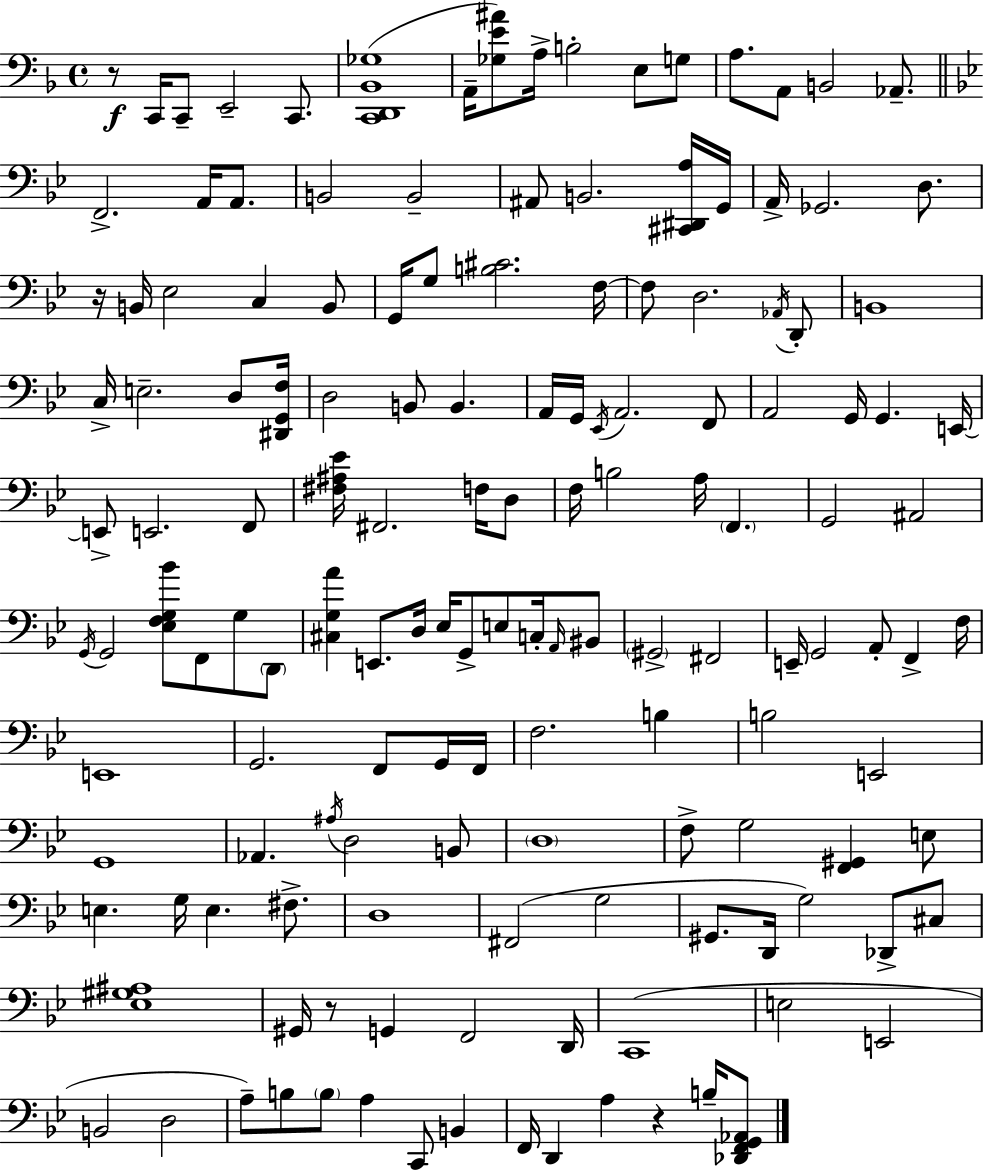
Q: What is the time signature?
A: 4/4